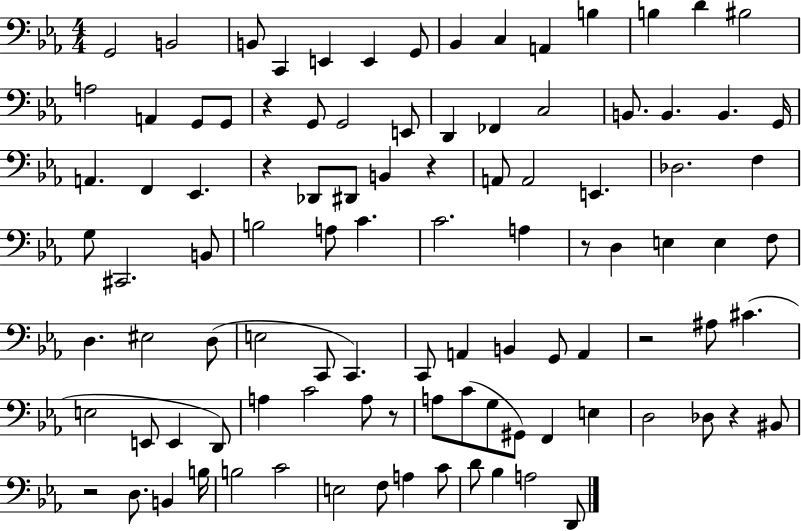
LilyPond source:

{
  \clef bass
  \numericTimeSignature
  \time 4/4
  \key ees \major
  g,2 b,2 | b,8 c,4 e,4 e,4 g,8 | bes,4 c4 a,4 b4 | b4 d'4 bis2 | \break a2 a,4 g,8 g,8 | r4 g,8 g,2 e,8 | d,4 fes,4 c2 | b,8. b,4. b,4. g,16 | \break a,4. f,4 ees,4. | r4 des,8 dis,8 b,4 r4 | a,8 a,2 e,4. | des2. f4 | \break g8 cis,2. b,8 | b2 a8 c'4. | c'2. a4 | r8 d4 e4 e4 f8 | \break d4. eis2 d8( | e2 c,8 c,4.) | c,8 a,4 b,4 g,8 a,4 | r2 ais8 cis'4.( | \break e2 e,8 e,4 d,8) | a4 c'2 a8 r8 | a8 c'8( g8 gis,8) f,4 e4 | d2 des8 r4 bis,8 | \break r2 d8. b,4 b16 | b2 c'2 | e2 f8 a4 c'8 | d'8 bes4 a2 d,8 | \break \bar "|."
}